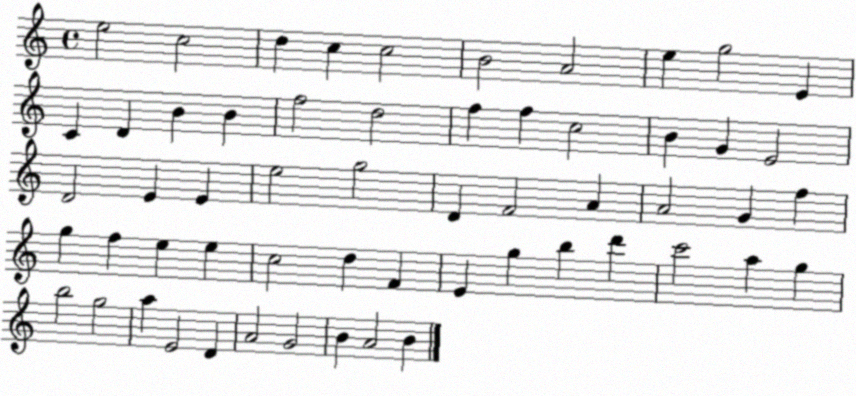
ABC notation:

X:1
T:
M:C
L:1/8
K:C
e4 c4 | d2 c2 c4 | B4 A4 | e2 g4 E2 |
C2 D2 B2 B2 | f4 d4 | f2 f2 c4 | B2 G2 E4 |
D4 E2 E2 | e4 g4 | D2 F4 A2 | A4 G2 f2 |
g2 f2 e2 e2 | c4 d2 F2 | E2 g2 b2 d'2 | c'4 a2 g2 |
b4 g4 | a2 E4 D2 | A4 G4 | B2 A4 B2 |]